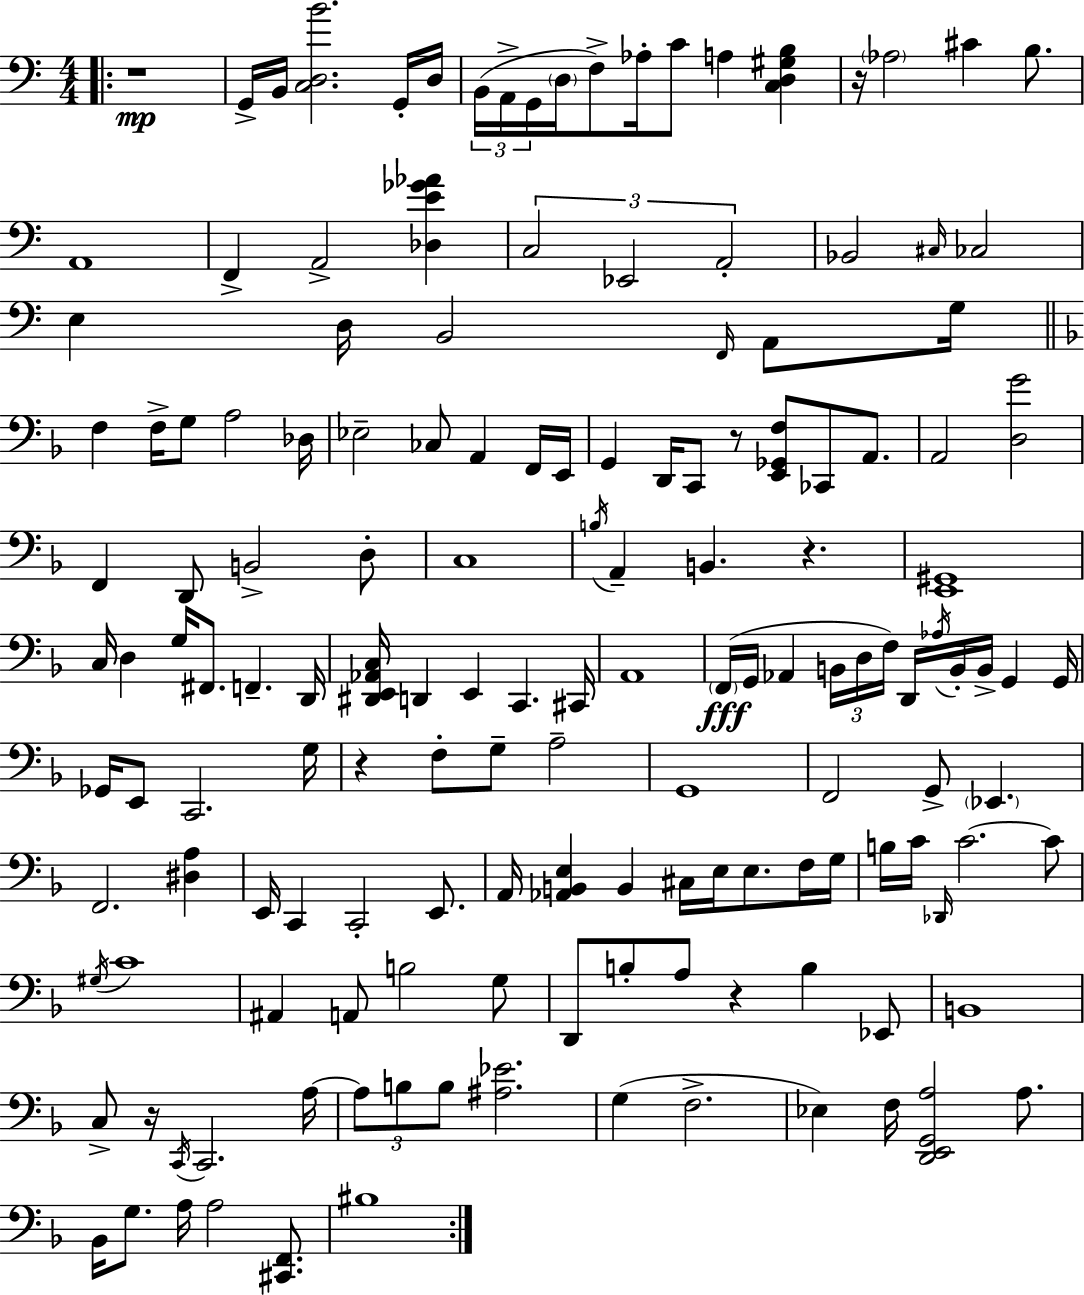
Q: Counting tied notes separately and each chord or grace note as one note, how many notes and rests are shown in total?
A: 153